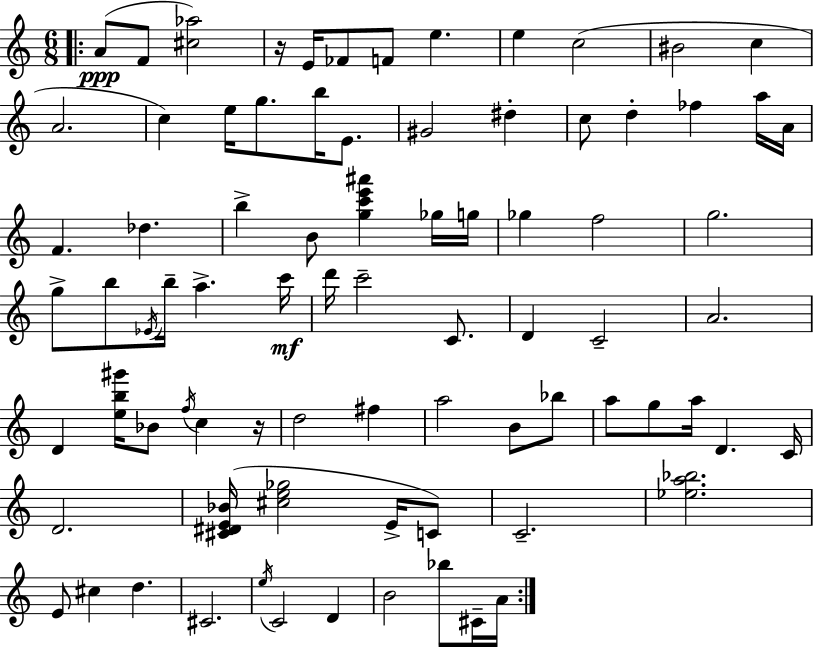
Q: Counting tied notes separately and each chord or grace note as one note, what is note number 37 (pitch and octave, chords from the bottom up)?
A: Eb4